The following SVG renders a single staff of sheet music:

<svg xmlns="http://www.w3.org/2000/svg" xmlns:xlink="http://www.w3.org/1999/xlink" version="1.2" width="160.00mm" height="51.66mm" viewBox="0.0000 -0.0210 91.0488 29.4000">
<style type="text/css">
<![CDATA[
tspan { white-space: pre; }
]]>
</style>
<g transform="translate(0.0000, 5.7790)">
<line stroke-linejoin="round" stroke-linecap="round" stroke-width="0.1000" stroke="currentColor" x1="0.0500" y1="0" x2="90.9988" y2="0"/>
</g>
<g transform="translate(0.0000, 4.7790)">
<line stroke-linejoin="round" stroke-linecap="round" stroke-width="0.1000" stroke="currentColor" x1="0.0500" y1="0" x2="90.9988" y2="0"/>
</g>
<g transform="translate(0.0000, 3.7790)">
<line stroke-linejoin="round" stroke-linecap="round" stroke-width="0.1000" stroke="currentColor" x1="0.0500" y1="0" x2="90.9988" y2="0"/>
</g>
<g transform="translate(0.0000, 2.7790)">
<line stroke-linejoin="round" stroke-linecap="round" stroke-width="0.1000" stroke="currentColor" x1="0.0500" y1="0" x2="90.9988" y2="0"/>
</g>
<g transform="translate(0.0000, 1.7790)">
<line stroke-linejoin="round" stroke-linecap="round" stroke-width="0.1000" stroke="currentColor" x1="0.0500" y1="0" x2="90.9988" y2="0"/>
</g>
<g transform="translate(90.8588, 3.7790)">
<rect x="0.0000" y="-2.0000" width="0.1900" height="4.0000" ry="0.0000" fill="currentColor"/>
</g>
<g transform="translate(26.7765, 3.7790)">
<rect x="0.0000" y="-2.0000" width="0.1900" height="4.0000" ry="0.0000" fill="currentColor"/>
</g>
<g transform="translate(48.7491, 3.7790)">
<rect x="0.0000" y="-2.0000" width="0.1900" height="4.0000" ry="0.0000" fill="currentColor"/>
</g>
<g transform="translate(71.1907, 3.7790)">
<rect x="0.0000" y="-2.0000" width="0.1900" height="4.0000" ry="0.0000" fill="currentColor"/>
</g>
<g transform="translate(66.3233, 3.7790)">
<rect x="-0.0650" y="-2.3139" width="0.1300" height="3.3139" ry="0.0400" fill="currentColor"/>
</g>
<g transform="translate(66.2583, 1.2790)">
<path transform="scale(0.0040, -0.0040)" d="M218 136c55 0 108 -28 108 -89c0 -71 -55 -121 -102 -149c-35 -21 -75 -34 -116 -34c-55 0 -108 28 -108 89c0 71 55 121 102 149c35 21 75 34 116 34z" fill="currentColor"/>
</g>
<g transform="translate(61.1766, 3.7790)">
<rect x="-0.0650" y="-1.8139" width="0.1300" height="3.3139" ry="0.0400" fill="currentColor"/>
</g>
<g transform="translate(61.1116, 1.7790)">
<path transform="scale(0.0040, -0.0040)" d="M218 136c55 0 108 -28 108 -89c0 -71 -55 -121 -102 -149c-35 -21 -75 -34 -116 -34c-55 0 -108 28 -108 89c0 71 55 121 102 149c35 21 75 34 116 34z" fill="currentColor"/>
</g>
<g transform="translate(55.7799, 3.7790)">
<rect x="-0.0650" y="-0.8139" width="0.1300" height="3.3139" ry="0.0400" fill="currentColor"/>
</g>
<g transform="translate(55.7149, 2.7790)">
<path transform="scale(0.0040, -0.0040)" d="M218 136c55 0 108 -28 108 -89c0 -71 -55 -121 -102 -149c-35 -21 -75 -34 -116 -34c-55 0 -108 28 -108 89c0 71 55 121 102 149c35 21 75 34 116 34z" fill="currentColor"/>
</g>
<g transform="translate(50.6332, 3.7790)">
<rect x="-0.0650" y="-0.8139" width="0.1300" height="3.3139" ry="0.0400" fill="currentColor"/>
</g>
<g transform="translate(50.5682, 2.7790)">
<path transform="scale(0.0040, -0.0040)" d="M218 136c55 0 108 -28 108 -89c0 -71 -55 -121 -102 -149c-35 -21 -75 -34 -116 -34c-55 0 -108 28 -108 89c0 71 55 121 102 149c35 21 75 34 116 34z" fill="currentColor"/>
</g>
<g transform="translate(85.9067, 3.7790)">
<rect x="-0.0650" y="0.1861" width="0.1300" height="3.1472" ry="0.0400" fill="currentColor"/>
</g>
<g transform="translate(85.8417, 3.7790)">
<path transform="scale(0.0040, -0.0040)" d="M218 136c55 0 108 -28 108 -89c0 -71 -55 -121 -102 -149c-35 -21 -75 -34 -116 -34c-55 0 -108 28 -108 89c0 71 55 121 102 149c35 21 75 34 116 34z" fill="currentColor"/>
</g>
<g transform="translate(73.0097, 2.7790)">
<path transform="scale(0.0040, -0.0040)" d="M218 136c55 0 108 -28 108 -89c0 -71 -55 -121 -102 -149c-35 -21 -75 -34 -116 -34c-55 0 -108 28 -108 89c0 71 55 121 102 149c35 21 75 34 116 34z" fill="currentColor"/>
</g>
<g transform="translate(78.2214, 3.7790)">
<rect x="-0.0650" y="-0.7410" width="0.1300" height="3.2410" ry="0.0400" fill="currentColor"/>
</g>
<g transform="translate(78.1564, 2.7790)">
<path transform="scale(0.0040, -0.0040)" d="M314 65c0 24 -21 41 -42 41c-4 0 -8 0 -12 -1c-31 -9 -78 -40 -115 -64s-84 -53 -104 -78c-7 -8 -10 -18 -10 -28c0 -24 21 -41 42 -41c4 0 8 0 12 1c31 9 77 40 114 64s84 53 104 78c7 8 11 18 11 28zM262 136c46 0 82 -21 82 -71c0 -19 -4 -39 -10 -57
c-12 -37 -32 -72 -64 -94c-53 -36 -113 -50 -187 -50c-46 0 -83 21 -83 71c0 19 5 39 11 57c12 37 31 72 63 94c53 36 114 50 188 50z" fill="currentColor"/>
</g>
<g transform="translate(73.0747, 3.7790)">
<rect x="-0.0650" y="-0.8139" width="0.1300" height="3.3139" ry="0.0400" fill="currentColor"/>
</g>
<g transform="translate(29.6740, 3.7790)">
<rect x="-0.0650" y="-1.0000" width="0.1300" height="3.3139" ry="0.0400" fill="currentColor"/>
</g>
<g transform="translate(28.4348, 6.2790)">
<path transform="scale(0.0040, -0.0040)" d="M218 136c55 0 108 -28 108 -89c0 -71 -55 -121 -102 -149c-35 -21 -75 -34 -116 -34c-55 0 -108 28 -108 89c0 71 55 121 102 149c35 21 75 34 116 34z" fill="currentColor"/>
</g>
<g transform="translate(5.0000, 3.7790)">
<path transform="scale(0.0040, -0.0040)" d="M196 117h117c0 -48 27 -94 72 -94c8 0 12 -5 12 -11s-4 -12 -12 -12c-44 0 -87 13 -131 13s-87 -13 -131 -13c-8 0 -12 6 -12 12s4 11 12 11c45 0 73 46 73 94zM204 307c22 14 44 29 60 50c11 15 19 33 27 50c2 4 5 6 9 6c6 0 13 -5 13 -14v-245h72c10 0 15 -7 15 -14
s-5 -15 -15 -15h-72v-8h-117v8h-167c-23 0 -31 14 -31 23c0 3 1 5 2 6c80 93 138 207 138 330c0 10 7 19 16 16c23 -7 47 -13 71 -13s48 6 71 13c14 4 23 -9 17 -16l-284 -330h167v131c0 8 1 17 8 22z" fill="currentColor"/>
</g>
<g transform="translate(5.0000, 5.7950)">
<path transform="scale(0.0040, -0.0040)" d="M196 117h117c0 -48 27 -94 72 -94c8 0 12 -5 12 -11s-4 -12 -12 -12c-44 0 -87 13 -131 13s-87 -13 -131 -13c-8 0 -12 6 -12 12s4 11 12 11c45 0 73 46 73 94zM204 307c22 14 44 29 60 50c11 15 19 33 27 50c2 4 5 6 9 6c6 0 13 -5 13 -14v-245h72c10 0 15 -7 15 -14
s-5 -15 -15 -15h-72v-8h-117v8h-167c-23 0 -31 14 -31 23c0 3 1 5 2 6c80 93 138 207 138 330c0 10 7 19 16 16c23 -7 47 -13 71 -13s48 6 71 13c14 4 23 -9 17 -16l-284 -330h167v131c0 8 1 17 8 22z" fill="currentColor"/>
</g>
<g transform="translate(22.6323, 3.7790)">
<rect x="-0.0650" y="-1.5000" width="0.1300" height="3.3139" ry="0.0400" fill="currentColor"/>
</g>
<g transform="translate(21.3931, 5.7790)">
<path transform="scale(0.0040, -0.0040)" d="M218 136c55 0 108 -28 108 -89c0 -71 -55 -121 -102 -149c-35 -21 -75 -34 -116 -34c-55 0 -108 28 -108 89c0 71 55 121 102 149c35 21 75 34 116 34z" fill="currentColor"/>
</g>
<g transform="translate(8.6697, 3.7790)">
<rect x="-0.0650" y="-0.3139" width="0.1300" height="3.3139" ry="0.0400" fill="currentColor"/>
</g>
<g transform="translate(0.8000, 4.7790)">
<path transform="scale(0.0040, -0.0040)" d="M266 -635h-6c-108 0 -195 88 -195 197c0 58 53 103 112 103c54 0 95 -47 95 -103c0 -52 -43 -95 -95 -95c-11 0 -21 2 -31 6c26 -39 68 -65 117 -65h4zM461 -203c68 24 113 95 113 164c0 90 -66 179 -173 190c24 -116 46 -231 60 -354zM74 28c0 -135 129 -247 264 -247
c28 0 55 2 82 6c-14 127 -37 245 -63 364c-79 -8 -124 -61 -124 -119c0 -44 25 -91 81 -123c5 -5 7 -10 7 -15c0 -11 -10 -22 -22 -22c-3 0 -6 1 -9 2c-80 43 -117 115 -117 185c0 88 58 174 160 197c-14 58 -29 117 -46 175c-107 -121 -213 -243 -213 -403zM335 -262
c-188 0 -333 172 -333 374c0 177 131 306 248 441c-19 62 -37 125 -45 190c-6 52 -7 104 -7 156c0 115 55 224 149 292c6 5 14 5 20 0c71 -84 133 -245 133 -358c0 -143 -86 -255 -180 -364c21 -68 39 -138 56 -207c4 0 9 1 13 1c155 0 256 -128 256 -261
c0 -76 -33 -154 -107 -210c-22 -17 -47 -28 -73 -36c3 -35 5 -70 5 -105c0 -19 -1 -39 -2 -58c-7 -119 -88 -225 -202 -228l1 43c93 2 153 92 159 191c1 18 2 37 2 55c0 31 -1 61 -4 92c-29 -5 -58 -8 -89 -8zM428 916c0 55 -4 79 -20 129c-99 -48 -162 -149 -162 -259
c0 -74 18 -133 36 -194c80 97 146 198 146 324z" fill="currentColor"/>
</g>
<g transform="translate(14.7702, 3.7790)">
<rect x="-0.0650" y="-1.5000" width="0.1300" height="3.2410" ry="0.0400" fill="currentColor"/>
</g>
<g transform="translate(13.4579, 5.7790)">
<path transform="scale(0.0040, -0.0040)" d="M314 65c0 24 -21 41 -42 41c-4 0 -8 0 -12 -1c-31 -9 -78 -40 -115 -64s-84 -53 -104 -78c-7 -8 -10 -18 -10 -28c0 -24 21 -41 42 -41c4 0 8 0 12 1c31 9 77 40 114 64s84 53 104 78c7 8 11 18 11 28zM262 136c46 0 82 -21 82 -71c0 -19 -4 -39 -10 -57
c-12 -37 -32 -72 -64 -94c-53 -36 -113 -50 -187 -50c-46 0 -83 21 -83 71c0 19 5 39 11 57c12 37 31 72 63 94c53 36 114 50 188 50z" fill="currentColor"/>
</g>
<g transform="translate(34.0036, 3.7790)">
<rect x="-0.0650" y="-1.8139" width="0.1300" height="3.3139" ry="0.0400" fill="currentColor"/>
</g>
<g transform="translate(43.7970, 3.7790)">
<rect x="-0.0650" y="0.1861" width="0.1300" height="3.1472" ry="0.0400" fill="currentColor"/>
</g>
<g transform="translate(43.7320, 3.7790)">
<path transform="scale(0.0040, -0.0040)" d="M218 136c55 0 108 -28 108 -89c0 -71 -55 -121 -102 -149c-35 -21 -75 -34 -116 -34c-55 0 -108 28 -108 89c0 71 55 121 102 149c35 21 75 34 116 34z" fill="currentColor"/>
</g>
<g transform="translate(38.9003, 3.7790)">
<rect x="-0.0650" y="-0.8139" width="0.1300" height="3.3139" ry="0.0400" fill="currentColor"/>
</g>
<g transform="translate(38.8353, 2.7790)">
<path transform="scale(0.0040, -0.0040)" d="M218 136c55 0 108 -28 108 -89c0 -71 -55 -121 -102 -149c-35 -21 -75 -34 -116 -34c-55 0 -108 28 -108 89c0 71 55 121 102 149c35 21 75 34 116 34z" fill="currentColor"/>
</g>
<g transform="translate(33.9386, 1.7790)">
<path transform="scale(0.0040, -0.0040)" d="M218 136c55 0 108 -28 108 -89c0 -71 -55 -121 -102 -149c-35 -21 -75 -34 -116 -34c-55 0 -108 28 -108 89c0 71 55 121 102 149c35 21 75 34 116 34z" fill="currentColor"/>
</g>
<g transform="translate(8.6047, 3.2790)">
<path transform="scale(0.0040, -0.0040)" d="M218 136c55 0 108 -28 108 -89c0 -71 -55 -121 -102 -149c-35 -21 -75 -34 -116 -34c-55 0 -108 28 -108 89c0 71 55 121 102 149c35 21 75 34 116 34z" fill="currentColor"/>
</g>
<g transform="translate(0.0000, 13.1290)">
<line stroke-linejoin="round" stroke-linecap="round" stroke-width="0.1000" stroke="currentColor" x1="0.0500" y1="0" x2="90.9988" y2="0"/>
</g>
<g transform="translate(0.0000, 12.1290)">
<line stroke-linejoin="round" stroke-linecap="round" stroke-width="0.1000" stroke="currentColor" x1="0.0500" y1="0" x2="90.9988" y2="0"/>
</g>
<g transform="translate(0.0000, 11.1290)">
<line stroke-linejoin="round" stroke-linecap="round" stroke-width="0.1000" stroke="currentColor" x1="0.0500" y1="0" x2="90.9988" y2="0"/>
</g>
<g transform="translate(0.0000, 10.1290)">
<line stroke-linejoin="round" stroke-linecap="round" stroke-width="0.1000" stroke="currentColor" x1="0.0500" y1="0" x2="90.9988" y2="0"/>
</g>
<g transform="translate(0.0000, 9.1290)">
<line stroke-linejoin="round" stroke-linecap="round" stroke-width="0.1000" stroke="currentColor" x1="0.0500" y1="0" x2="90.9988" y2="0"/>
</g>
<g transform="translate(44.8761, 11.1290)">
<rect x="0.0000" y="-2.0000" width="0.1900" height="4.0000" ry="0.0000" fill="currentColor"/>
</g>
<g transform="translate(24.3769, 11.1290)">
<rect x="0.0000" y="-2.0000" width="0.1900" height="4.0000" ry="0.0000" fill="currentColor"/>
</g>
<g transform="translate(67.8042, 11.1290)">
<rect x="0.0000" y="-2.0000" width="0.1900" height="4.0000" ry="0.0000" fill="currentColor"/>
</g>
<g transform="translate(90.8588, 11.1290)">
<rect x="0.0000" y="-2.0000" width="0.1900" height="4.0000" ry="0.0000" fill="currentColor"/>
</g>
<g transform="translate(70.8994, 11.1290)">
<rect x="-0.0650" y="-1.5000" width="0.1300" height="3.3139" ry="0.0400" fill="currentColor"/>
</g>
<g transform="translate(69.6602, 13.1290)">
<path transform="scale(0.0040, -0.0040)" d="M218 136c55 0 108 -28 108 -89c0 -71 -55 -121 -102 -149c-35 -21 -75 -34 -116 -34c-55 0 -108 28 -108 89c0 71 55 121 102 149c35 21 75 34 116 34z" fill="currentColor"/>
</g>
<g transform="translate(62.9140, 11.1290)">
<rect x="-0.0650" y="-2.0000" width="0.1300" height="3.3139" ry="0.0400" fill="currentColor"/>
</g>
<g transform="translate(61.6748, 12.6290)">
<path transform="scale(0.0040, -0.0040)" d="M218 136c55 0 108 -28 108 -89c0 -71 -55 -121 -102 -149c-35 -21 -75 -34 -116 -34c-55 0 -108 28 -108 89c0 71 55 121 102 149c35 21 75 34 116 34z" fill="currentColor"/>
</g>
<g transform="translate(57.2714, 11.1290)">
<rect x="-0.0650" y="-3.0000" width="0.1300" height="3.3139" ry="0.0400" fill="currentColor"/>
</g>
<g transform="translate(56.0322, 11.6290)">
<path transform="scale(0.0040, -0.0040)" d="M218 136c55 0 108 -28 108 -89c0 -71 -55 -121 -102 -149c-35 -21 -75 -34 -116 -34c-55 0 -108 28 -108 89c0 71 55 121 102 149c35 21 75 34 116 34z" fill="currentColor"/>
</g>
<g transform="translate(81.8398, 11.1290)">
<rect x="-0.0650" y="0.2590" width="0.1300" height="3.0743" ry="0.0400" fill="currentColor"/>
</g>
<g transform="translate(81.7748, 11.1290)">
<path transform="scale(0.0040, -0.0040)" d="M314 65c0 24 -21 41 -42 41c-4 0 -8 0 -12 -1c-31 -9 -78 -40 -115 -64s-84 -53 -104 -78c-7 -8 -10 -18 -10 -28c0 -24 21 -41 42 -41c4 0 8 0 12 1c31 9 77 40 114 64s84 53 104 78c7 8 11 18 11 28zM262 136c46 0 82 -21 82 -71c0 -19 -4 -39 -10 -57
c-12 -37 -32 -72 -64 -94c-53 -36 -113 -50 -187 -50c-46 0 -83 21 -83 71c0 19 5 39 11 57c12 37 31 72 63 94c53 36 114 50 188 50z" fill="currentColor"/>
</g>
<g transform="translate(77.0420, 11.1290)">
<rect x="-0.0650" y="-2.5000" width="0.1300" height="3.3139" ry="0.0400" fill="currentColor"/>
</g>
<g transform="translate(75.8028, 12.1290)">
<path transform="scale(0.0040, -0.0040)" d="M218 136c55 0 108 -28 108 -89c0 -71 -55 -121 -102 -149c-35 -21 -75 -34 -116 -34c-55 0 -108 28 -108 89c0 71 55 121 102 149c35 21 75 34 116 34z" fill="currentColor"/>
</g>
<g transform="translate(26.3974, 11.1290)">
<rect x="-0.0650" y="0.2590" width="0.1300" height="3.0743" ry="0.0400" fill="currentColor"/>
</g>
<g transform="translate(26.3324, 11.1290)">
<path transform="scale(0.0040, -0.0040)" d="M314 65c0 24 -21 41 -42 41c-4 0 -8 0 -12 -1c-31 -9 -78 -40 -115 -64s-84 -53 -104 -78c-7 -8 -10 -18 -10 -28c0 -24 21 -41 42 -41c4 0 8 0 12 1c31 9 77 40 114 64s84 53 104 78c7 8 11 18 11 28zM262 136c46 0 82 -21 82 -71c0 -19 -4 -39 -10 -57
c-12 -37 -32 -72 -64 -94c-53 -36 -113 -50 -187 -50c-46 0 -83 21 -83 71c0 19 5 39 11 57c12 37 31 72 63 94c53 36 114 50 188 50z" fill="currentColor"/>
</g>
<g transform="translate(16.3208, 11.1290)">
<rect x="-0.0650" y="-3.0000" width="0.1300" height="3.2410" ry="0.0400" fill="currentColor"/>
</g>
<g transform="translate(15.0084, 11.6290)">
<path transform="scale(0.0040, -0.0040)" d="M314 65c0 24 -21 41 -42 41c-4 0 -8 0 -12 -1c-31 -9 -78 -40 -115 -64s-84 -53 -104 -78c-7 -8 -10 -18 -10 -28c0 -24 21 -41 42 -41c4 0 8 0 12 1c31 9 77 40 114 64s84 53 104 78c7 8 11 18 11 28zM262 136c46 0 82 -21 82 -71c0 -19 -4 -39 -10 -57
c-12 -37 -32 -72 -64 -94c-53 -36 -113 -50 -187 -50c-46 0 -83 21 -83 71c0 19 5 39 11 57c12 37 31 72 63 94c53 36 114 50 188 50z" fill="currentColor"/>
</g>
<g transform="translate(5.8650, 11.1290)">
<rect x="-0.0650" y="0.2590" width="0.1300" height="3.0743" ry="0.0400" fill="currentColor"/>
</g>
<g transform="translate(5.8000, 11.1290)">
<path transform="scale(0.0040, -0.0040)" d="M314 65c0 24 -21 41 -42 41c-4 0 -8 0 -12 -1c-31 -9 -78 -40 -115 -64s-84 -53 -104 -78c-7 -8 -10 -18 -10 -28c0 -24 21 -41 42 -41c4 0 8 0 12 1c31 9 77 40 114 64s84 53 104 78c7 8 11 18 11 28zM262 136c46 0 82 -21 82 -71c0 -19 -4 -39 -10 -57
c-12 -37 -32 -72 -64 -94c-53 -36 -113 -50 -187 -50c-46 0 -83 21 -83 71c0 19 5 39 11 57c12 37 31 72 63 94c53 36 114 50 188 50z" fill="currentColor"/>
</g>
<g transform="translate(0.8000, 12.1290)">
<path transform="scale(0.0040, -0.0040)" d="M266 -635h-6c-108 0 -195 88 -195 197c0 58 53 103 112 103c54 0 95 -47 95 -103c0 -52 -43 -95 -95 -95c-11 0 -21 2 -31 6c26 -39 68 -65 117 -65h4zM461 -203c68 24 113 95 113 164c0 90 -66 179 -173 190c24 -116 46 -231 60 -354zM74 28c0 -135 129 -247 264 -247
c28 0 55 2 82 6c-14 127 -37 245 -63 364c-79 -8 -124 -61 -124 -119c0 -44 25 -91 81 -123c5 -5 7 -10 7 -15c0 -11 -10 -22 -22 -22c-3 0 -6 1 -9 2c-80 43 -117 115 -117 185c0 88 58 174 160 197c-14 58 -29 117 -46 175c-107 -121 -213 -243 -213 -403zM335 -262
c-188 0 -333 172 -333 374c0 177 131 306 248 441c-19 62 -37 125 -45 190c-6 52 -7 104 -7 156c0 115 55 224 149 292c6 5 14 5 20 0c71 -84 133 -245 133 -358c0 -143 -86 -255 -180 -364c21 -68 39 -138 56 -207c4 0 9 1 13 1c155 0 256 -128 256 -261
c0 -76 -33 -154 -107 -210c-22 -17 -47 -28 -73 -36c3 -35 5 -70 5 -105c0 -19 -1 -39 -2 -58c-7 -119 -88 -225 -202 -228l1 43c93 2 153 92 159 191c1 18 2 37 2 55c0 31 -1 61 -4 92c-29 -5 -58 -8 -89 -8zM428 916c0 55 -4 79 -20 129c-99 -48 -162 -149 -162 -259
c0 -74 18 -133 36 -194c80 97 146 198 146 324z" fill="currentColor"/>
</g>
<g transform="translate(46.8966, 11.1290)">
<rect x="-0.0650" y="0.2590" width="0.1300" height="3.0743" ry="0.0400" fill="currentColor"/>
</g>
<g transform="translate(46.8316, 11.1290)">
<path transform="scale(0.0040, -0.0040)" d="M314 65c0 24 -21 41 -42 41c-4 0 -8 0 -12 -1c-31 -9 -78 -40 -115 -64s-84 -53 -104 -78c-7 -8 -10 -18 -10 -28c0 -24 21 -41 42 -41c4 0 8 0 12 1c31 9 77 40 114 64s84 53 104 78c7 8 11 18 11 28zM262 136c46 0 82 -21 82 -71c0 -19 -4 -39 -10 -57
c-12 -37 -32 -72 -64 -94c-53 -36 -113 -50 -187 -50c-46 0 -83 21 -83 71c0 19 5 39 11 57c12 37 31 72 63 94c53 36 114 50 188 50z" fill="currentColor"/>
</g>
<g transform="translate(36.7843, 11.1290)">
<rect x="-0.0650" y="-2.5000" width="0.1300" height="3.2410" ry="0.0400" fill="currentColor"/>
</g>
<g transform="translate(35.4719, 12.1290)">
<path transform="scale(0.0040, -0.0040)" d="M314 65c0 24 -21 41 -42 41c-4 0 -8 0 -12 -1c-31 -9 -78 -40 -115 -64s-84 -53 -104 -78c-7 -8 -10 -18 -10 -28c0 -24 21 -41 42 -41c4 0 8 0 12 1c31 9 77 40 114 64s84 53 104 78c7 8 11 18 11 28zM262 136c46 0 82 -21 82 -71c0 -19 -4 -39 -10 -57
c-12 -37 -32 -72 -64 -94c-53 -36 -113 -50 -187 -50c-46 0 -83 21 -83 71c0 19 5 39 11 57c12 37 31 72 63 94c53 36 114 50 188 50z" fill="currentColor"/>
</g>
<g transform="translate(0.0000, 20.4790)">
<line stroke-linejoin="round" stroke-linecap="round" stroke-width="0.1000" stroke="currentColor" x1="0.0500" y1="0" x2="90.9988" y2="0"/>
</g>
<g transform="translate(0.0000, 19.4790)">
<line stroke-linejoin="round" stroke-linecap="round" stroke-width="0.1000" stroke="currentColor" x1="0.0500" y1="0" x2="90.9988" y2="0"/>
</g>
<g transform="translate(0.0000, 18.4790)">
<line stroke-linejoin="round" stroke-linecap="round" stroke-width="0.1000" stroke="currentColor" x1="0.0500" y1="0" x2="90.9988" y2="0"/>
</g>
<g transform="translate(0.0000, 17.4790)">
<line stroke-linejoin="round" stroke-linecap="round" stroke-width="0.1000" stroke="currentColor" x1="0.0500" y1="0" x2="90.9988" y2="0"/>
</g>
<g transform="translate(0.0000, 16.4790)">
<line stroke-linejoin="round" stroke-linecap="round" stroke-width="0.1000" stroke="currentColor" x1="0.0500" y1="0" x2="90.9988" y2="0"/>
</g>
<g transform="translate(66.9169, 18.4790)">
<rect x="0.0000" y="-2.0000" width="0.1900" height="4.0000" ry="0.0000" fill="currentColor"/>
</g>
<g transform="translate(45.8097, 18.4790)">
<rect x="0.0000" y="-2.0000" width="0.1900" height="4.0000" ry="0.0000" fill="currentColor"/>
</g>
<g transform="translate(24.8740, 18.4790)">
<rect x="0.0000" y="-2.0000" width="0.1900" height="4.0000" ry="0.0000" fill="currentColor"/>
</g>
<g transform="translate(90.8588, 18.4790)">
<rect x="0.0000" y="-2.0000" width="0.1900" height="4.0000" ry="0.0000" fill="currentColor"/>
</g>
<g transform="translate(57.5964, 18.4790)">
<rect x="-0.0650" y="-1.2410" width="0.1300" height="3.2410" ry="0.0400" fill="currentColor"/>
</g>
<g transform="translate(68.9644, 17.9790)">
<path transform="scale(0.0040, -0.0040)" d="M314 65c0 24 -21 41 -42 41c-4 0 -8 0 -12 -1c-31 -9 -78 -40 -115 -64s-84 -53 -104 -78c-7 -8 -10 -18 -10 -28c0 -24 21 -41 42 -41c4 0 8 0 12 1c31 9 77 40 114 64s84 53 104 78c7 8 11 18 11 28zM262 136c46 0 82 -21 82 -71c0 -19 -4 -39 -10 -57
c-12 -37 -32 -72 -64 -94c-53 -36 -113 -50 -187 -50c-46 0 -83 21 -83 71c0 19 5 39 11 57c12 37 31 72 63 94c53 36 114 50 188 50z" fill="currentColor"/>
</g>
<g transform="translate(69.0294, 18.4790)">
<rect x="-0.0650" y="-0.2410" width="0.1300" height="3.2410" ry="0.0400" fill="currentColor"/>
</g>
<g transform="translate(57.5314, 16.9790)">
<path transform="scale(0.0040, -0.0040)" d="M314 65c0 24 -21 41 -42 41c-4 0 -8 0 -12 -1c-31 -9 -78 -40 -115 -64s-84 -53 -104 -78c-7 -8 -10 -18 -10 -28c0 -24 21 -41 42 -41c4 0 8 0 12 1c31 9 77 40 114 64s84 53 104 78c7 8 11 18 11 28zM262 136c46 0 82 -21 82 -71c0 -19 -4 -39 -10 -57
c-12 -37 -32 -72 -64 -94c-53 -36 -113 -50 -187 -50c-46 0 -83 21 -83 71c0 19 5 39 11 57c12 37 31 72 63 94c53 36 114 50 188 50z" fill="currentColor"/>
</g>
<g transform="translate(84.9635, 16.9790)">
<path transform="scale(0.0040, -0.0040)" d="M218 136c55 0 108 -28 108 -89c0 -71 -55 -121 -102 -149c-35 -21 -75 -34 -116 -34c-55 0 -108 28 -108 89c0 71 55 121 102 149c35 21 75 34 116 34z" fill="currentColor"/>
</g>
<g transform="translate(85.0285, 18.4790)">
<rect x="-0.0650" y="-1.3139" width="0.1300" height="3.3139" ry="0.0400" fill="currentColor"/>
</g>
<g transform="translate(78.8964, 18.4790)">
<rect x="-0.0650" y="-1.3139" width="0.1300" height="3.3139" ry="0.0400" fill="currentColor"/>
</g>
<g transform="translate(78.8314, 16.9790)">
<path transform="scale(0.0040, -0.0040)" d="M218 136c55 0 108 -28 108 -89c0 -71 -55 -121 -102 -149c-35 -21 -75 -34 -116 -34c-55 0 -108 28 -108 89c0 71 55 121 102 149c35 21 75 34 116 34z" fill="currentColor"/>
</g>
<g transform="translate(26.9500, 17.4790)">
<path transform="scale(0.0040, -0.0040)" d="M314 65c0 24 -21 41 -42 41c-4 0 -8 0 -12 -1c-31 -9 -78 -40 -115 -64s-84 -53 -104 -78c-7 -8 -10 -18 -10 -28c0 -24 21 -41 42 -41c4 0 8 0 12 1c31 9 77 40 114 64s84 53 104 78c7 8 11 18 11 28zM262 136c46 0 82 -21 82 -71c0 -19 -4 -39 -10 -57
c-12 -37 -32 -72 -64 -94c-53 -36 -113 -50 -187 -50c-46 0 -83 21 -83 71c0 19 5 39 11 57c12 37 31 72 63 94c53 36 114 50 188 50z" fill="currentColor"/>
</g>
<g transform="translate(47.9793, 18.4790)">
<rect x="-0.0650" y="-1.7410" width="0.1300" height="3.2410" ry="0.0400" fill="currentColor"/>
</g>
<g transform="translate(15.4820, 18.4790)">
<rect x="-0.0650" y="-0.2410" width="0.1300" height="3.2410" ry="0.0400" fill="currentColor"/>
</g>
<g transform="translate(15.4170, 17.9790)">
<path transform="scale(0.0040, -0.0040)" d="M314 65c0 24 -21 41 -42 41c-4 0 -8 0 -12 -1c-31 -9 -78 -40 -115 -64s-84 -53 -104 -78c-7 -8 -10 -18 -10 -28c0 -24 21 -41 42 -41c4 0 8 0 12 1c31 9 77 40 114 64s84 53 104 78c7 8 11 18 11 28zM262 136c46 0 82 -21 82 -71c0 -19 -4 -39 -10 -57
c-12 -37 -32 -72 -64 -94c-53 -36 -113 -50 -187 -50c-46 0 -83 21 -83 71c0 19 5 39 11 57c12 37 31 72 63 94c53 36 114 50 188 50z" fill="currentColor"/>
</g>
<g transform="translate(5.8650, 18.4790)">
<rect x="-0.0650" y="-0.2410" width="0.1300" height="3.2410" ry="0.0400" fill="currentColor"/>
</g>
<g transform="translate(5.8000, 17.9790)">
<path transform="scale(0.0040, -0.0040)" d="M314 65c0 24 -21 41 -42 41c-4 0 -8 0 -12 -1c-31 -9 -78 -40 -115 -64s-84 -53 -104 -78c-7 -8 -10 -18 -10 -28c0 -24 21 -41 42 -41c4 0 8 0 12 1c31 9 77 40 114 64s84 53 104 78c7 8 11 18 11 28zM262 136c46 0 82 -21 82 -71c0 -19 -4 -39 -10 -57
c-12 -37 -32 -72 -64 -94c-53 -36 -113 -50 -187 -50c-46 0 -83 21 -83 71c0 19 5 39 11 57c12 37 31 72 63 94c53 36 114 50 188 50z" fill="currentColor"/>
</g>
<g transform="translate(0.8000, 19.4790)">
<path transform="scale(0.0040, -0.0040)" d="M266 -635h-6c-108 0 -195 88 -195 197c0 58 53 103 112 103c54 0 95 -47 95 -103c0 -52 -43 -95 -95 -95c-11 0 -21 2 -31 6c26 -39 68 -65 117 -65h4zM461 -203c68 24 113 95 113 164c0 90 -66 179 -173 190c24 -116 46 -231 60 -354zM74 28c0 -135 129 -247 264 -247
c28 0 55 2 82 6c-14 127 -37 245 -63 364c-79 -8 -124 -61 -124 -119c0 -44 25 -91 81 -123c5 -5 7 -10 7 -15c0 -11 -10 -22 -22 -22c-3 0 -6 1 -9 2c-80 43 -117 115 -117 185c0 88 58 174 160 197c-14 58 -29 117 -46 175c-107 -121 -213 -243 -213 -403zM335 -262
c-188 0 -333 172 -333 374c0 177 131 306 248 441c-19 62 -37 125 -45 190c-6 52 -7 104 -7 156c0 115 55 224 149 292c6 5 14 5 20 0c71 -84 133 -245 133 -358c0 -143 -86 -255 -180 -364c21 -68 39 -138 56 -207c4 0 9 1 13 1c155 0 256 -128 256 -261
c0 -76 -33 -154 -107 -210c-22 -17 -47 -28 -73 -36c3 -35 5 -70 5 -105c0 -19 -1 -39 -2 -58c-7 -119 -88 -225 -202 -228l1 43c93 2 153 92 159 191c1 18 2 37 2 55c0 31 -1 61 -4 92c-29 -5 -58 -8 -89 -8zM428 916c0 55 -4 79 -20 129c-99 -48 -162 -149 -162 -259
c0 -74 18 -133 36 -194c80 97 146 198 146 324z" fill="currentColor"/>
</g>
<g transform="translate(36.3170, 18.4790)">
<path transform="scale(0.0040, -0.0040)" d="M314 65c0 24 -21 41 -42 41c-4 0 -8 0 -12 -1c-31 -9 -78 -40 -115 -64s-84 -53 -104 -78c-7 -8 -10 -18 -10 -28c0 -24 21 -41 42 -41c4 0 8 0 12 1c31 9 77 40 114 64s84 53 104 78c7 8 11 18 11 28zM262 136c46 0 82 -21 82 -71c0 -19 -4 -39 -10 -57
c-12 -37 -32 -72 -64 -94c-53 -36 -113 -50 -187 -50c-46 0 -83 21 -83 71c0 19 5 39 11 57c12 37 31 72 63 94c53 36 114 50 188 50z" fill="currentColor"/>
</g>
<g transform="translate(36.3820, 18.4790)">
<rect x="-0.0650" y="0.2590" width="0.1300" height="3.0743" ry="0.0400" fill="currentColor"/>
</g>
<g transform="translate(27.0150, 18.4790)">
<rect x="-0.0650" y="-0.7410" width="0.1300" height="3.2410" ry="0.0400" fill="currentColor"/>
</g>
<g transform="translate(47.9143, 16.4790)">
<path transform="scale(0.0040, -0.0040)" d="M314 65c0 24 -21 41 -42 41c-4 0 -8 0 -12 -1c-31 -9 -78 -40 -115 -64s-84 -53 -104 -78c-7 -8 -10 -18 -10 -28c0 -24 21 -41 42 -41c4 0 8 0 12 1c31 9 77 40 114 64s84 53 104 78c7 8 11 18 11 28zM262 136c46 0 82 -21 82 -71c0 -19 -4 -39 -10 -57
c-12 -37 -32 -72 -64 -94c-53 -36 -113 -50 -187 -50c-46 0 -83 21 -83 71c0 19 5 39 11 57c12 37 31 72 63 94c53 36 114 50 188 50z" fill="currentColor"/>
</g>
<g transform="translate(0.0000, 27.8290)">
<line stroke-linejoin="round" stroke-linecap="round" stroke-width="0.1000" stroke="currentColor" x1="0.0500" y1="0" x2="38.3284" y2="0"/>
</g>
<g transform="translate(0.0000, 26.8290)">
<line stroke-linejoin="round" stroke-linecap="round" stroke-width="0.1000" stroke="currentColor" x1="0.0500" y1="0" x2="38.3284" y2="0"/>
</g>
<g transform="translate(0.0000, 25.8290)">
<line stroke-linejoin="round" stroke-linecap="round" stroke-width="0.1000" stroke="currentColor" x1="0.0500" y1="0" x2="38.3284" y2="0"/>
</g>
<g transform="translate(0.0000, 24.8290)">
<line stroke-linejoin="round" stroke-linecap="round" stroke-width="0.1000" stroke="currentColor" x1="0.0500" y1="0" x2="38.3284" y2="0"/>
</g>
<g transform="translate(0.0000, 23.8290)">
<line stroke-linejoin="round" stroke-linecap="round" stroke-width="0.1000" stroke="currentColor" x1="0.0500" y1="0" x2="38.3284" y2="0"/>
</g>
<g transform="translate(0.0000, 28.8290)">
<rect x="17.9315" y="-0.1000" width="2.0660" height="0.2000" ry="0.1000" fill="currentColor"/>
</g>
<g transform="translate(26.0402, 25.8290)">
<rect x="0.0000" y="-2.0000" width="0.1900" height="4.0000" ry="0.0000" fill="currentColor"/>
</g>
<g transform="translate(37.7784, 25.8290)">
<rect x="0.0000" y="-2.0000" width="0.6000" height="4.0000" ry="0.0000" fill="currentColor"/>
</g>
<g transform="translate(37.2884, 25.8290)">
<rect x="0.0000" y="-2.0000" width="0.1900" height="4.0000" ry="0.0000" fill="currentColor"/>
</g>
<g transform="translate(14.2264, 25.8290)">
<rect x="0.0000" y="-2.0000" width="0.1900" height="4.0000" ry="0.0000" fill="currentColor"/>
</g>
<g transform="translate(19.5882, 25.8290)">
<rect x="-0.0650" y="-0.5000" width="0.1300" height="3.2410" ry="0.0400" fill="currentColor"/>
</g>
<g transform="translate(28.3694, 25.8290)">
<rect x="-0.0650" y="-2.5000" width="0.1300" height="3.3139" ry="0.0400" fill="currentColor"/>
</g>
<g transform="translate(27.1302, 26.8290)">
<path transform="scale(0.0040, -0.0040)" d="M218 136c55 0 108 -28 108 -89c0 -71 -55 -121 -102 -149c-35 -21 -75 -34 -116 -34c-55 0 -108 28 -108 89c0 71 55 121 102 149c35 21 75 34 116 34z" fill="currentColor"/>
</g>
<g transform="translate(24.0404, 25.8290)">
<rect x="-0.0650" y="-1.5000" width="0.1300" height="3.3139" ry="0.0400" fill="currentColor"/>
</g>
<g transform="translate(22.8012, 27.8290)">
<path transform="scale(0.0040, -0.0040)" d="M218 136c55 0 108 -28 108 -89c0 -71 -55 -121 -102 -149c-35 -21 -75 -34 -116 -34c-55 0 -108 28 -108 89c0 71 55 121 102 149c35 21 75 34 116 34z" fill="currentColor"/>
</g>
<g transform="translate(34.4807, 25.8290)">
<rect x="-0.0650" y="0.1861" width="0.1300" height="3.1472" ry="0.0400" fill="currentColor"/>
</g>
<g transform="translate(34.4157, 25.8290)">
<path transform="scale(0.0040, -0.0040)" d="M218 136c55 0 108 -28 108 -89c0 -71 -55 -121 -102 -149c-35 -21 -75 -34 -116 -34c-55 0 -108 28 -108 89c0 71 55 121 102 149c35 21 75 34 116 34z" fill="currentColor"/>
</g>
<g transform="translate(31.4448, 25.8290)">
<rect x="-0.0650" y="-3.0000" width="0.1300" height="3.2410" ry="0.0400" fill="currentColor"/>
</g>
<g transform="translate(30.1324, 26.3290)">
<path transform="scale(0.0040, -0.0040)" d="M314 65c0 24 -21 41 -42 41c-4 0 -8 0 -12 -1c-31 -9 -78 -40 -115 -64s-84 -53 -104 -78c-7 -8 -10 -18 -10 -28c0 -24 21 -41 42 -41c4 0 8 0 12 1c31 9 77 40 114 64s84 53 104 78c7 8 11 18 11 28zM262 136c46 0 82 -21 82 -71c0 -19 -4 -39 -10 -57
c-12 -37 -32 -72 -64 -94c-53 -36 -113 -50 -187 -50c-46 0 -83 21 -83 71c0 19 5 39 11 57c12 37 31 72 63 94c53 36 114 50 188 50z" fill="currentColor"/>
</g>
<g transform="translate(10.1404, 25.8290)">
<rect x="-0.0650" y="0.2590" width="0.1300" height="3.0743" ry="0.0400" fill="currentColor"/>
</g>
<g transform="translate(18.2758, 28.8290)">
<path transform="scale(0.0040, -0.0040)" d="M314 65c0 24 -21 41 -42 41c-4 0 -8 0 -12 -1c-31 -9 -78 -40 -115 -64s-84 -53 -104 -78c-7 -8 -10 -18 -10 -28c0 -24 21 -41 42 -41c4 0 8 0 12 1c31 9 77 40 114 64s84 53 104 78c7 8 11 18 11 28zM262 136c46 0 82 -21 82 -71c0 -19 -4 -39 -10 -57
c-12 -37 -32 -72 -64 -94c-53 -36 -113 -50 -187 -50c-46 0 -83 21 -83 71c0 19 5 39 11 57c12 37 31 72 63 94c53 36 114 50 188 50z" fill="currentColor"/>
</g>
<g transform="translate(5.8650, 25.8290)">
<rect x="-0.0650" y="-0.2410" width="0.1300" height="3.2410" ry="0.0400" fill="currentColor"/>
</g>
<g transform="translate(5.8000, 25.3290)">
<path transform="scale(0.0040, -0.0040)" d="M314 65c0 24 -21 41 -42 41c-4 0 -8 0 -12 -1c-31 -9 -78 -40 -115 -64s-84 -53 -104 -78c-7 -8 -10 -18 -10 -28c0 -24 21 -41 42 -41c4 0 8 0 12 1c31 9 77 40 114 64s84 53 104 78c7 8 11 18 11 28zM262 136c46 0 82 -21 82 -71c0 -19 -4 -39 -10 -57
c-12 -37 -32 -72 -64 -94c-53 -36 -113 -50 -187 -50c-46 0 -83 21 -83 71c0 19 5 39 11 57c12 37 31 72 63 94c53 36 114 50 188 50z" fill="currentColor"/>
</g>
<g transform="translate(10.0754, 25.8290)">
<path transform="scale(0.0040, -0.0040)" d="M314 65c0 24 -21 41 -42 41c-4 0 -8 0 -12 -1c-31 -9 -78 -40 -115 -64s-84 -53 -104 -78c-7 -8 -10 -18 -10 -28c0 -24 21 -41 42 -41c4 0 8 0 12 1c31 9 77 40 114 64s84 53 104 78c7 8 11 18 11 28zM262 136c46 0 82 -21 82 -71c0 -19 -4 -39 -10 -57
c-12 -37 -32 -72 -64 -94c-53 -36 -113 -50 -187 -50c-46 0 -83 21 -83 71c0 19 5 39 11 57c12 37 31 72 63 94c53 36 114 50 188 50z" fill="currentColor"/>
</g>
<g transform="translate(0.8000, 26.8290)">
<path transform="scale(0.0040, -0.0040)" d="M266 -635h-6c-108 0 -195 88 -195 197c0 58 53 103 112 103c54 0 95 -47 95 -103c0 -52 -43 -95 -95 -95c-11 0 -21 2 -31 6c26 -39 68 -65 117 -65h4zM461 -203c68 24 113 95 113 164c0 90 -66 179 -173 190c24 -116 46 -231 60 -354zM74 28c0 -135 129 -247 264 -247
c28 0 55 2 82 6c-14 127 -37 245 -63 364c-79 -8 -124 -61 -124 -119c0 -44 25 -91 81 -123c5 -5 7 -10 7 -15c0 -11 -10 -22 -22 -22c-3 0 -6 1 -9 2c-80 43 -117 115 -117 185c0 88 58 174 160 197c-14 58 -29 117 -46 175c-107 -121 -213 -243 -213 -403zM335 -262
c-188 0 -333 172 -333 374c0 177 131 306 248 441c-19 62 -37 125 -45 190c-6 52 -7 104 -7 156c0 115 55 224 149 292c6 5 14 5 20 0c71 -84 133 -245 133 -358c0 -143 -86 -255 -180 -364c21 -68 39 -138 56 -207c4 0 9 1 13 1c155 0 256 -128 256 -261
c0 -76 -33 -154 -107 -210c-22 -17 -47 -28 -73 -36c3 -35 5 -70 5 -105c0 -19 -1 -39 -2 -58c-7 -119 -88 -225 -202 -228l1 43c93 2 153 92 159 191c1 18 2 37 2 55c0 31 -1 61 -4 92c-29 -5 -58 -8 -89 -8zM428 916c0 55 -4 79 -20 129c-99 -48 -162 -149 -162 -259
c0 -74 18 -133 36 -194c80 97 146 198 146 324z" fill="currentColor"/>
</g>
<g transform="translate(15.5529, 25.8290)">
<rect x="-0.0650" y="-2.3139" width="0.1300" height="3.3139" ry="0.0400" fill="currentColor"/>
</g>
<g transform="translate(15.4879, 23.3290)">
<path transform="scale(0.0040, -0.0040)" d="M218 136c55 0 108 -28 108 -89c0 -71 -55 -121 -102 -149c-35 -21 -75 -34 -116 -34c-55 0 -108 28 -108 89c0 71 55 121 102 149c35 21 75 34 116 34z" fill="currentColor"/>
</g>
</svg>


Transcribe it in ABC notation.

X:1
T:
M:4/4
L:1/8
K:C
c2 E4 E2 | D2 f2 d2 B2 | d2 d2 f2 g2 | d2 d4 B2 |
B4 A4 | B4 G4 | B4 A2 F2 | E2 G2 B4 |
c4 c4 | d4 B4 | f4 e4 | c4 e2 e2 |
c4 B4 | g2 C4 E2 | G2 A4 B2 |]